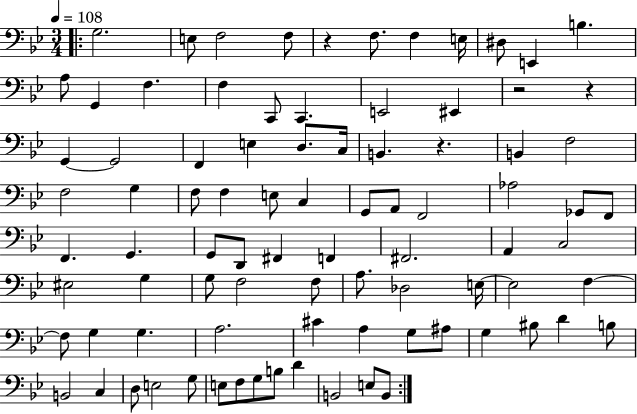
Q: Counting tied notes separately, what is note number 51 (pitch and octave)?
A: G3